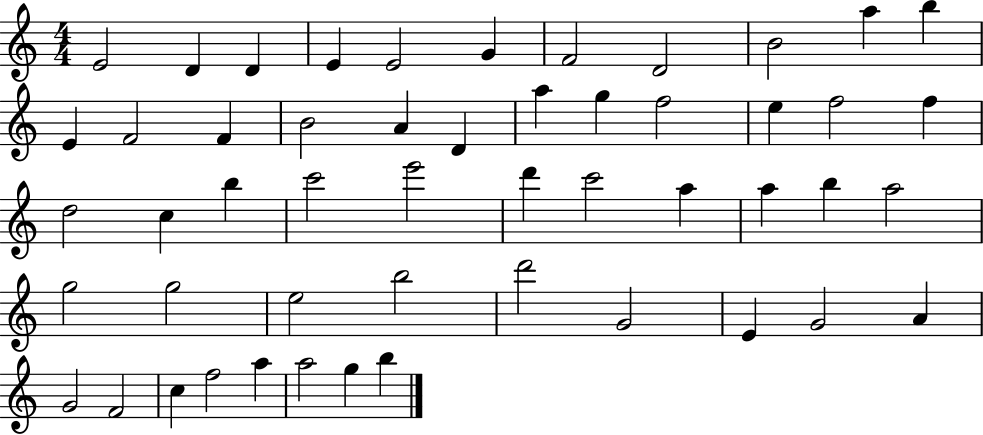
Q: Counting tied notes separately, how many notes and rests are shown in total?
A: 51